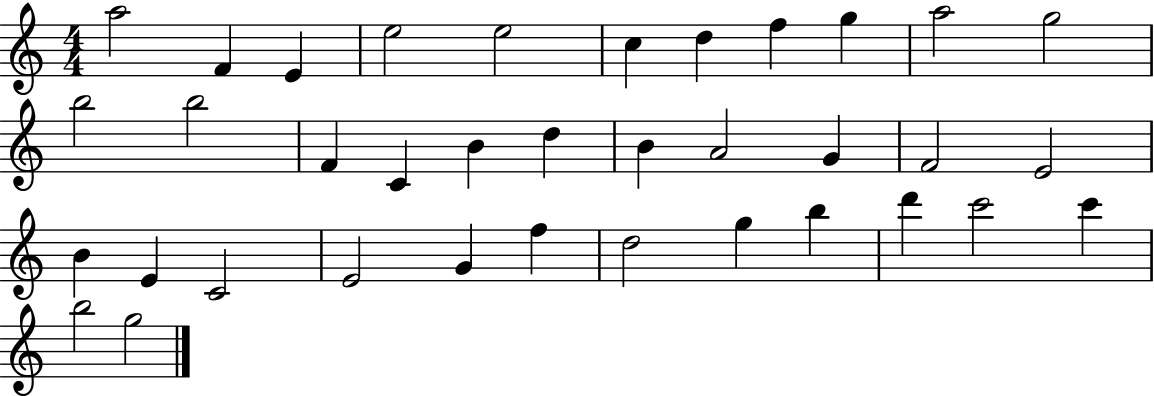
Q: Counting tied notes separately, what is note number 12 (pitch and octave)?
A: B5